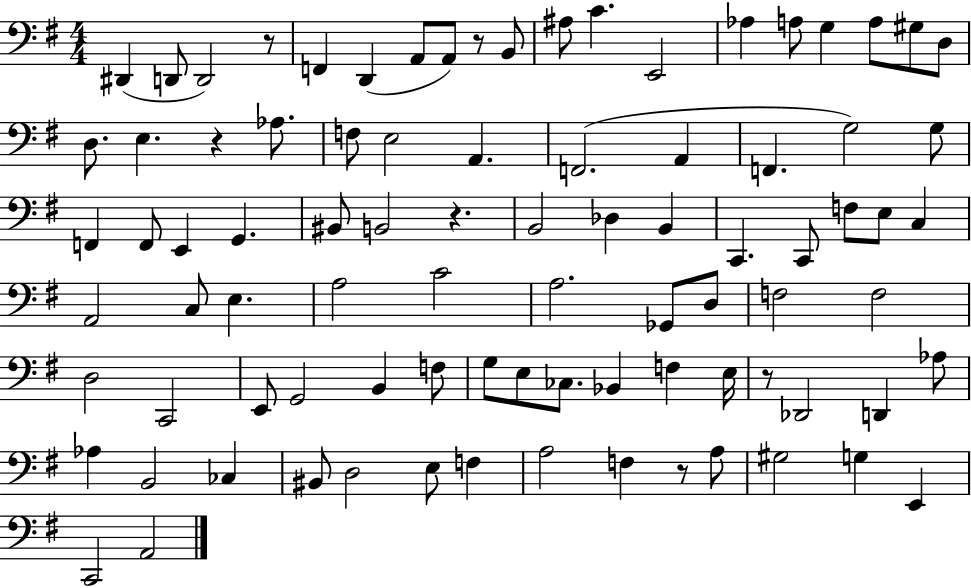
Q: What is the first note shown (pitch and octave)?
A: D#2